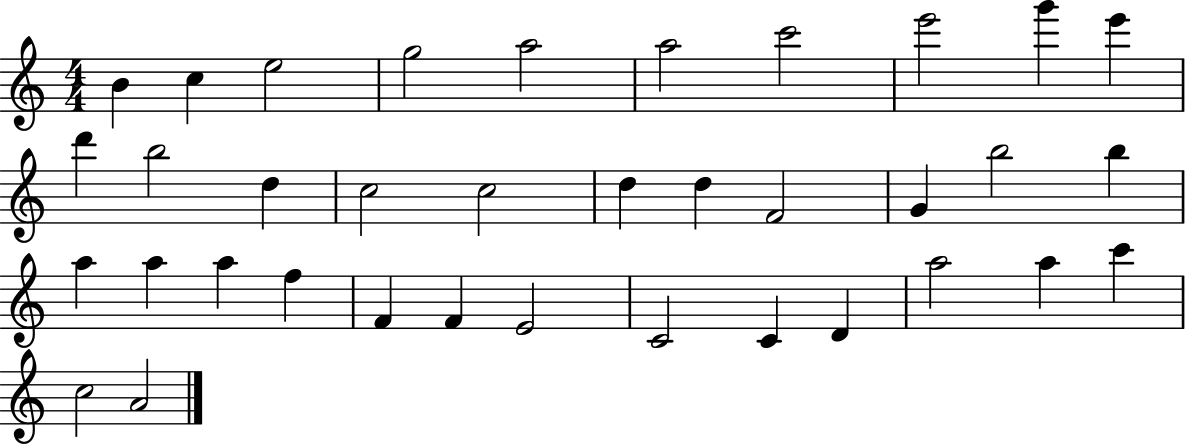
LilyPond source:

{
  \clef treble
  \numericTimeSignature
  \time 4/4
  \key c \major
  b'4 c''4 e''2 | g''2 a''2 | a''2 c'''2 | e'''2 g'''4 e'''4 | \break d'''4 b''2 d''4 | c''2 c''2 | d''4 d''4 f'2 | g'4 b''2 b''4 | \break a''4 a''4 a''4 f''4 | f'4 f'4 e'2 | c'2 c'4 d'4 | a''2 a''4 c'''4 | \break c''2 a'2 | \bar "|."
}